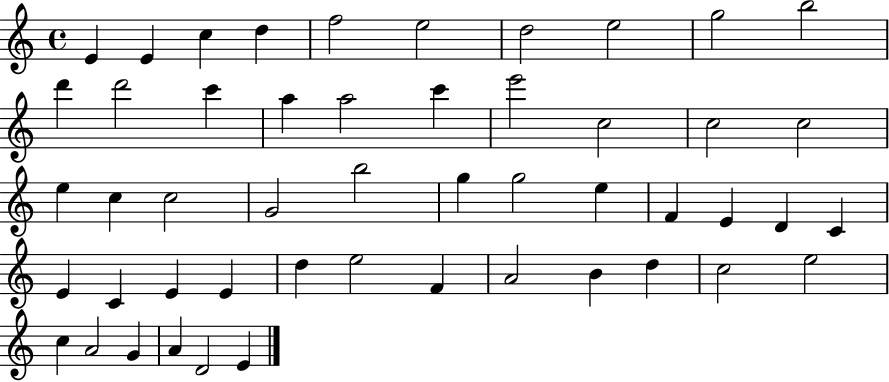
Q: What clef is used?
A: treble